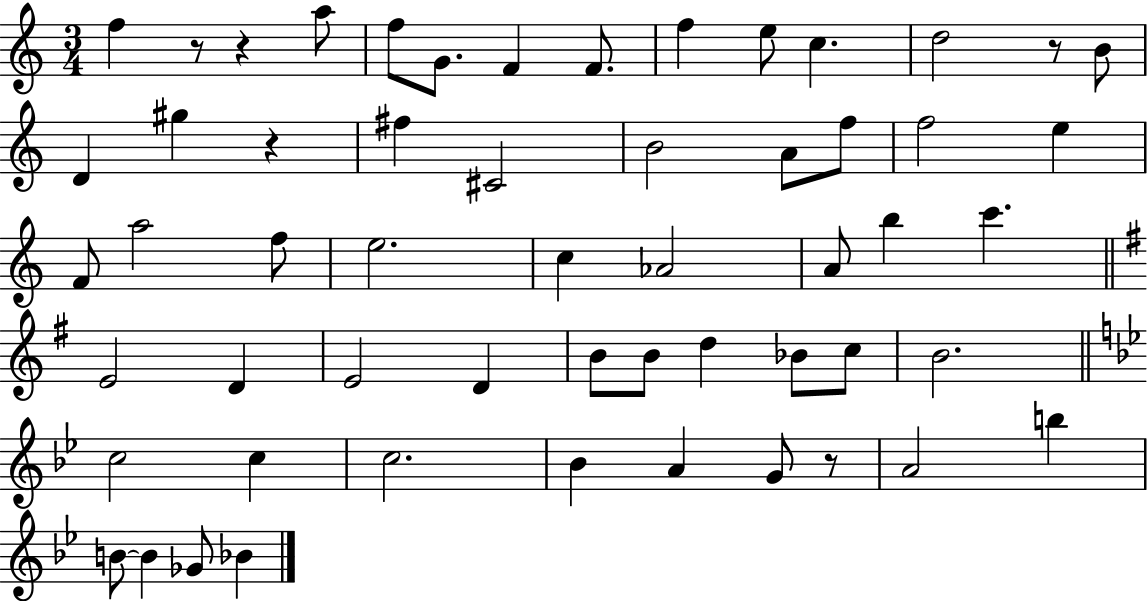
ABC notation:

X:1
T:
M:3/4
L:1/8
K:C
f2 z z2 a | f G3/2 F2 F3/2 | f2 e c3 | d4 z B |
D2 ^g2 z2 | ^f2 ^C4 | B4 A f | f4 e2 |
F a4 f | e6 | c2 _A4 | A b2 c'3 ||
K:G
E4 D2 | E4 D2 | B B d2 _B c | B6 ||
K:Gm
c4 c2 | c6 | B2 A2 G z | A4 =b2 |
=B- =B2 _G _B2 |]